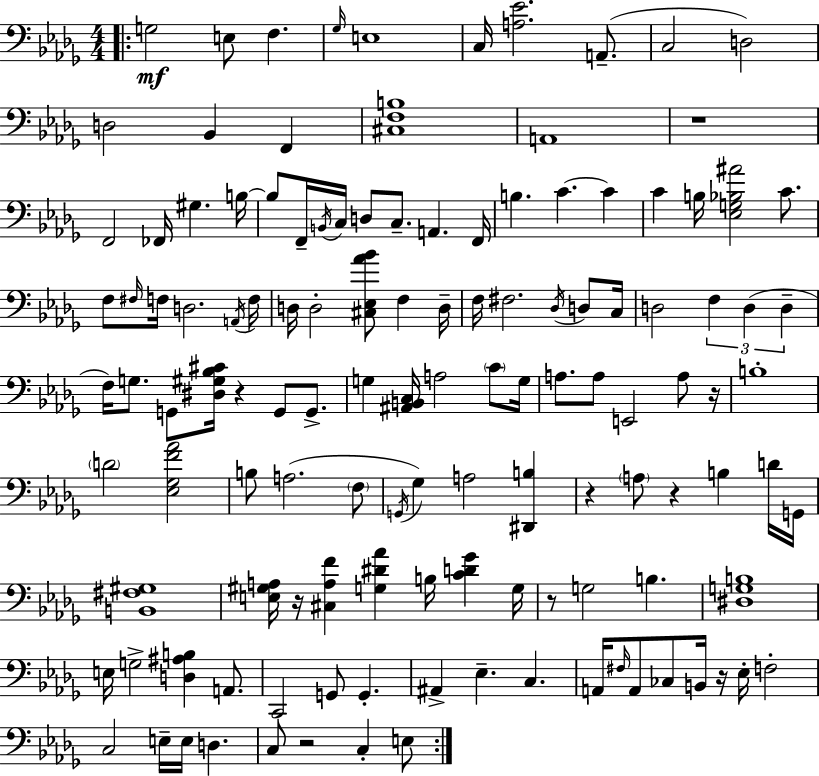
G3/h E3/e F3/q. {Gb3/s} E3/w C3/s [A3,Eb4]/h. A2/e. C3/h D3/h D3/h Bb2/q F2/q [C#3,F3,B3]/w A2/w R/w F2/h Fb2/s G#3/q. B3/s B3/e F2/s {B2/s} C3/s D3/e C3/e. A2/q. F2/s B3/q. C4/q. C4/q C4/q B3/s [Eb3,G3,Bb3,A#4]/h C4/e. F3/e {F#3/s} F3/s D3/h. {A2/s} F3/s D3/s D3/h [C#3,Eb3,Ab4,Bb4]/e F3/q D3/s F3/s F#3/h. {Db3/s} D3/e C3/s D3/h 3(F3/q D3/q D3/q) F3/s G3/e. G2/e [D#3,G#3,Bb3,C#4]/s R/q G2/e G2/e. G3/q [A#2,B2,C3]/s A3/h C4/e G3/s A3/e. A3/e E2/h A3/e R/s B3/w D4/h [Eb3,Gb3,F4,Ab4]/h B3/e A3/h. F3/e {G2/s} Gb3/q A3/h [D#2,B3]/q R/q A3/e R/q B3/q D4/s G2/s [B2,F#3,G#3]/w [E3,G#3,A3]/s R/s [C#3,A3,F4]/q [G3,D#4,Ab4]/q B3/s [C4,D4,Gb4]/q G3/s R/e G3/h B3/q. [D#3,G3,B3]/w E3/s G3/h [D3,A#3,B3]/q A2/e. C2/h G2/e G2/q. A#2/q Eb3/q. C3/q. A2/s {F#3/s} A2/e Cb3/e B2/s R/s Eb3/s F3/h C3/h E3/s E3/s D3/q. C3/e R/h C3/q E3/e